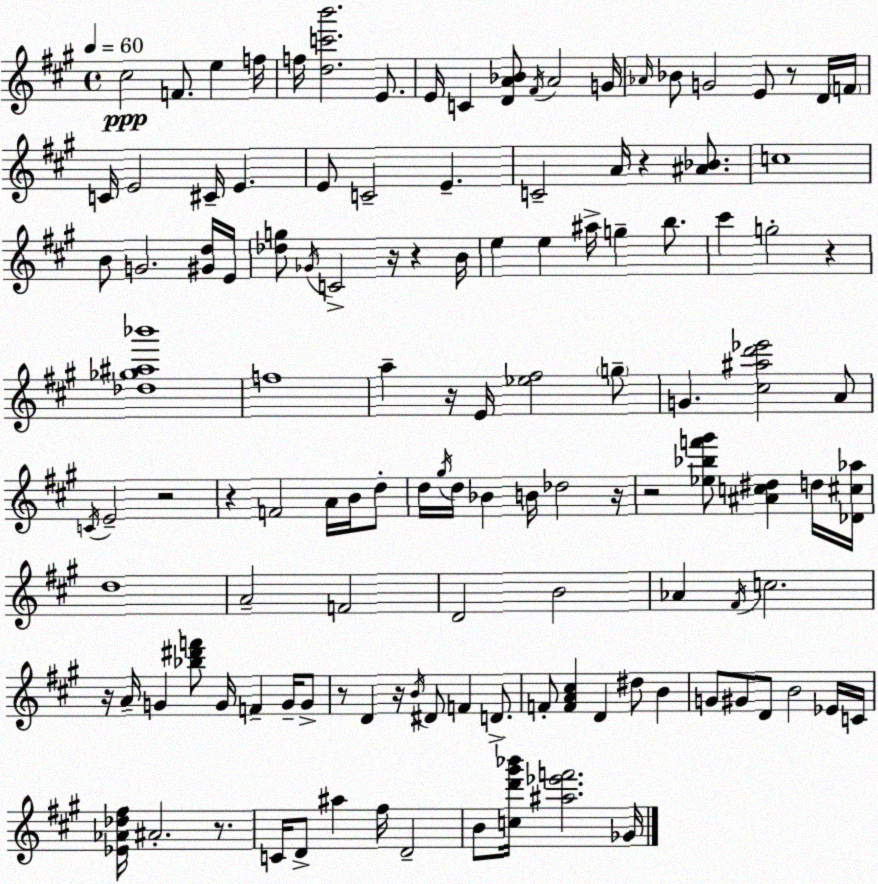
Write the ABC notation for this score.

X:1
T:
M:C
L:1/8
Q:1/4=60
K:A
!ppp!c4 =F3/2 e2 =f/2 | =f/2 [d=c'b']6 E3/2 | E/2 =C2 [DA_B] {/F/2} A4 =G/2 | {_A/2} _B =G4 E z D/2 =F/2 |
=C/2 E4 !tenuto!^C/2 E3 | E !tenuto!=C4 !tenuto!E3 | !tenuto!=C4 A/2 z2 [^A_B]3/2 | =c8 |
B =G6 [^Gd]/2 E/2 | [_d=g] {/_G/2} !accent!=C4 z/2 z2 B/2 | e2 e2 !accent!^a/2 !tenuto!=g2 b3/2 | c'2 .=g4 z2 |
[_d_g^a_b']8 | =f8 | !tenuto!a2 z/2 E/2 [_ef]4 !tenuto!=g | =G3 [c^ad'_e']4 =A |
{/=C/2} !tenuto!E4 z4 | z2 =F4 A/2 B/2 .d | d/2 {/g/2} d/2 _B2 =B/2 _d4 z/2 | z4 [_e_b=f'g'] [^A=c^d]2 =d/2 [_D^c_a]/2 |
d8 | !tenuto!A4 =F4 | D4 B4 | _A2 {/F/2} =c6 |
z/2 !tenuto!A/2 =G2 [_b^d'=f'] =G/2 !tenuto!=F2 !tenuto!=G/2 !accent!=G | z D2 z/2 {/B/2} ^D =F2 !accent!=D3/2 | .=F [=FAc]2 D2 ^d B2 | =G ^G D B4 _E/2 =C/2 |
[_E_A_df]/2 .^A6 z3/2 | =C/2 !accent!D ^a2 f/2 !tenuto!D4 | B [=cd'g'_b']/2 [^a_e'=f']6 _G/2 |]